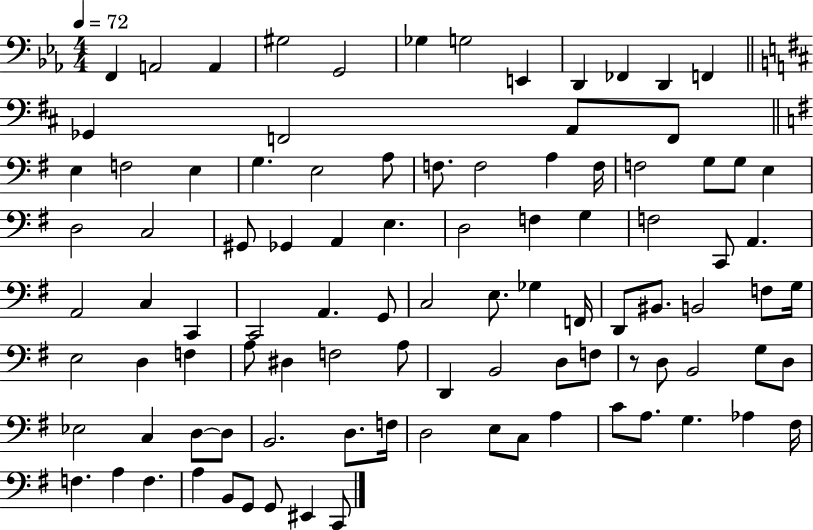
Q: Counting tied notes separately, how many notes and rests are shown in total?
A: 98